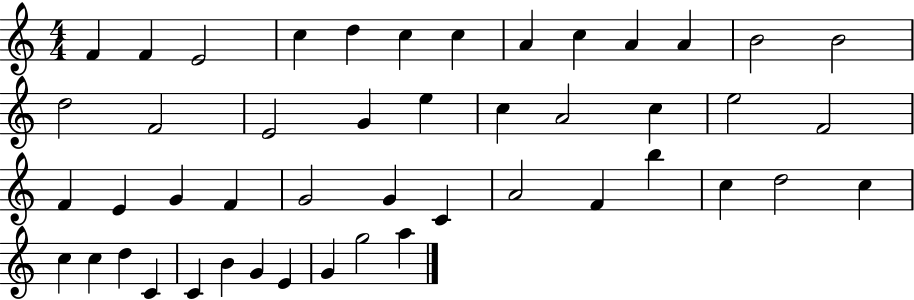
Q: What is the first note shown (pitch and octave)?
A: F4